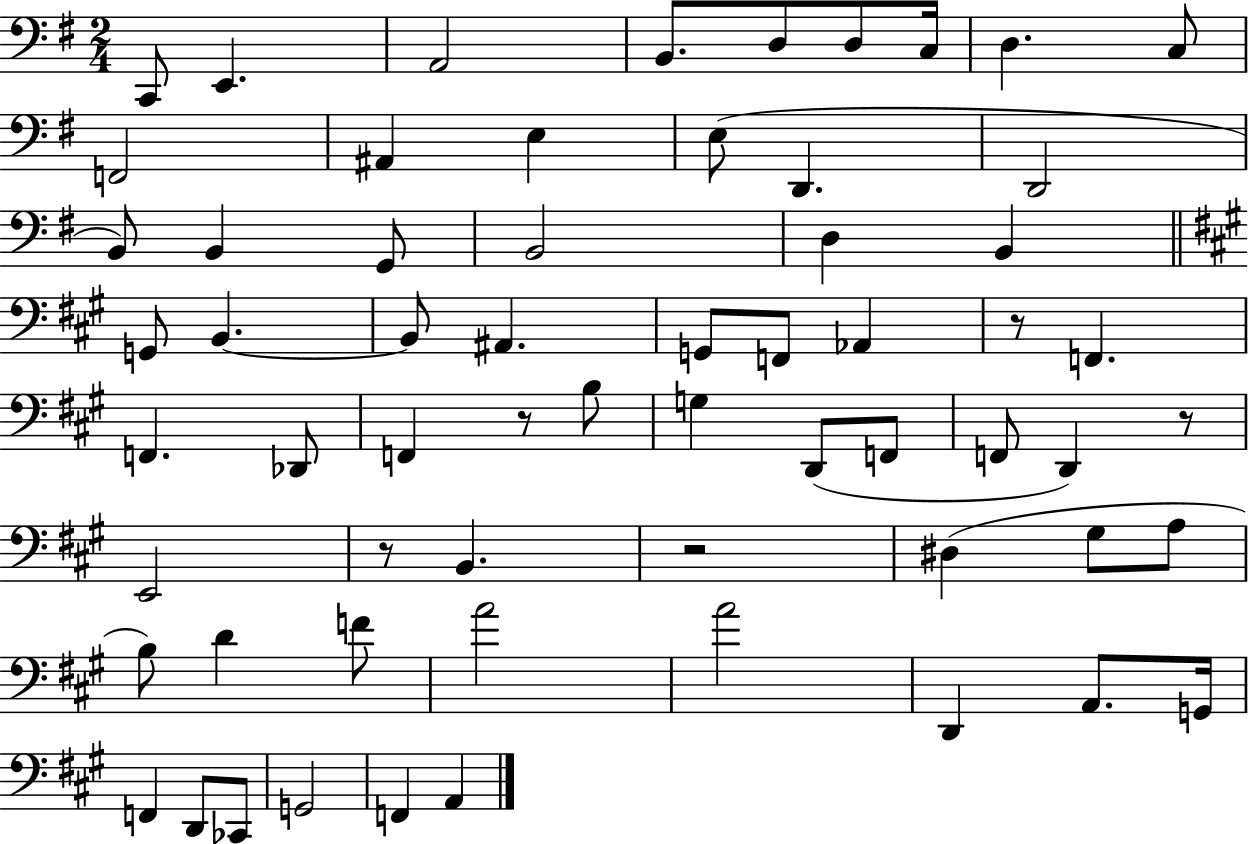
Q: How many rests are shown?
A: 5